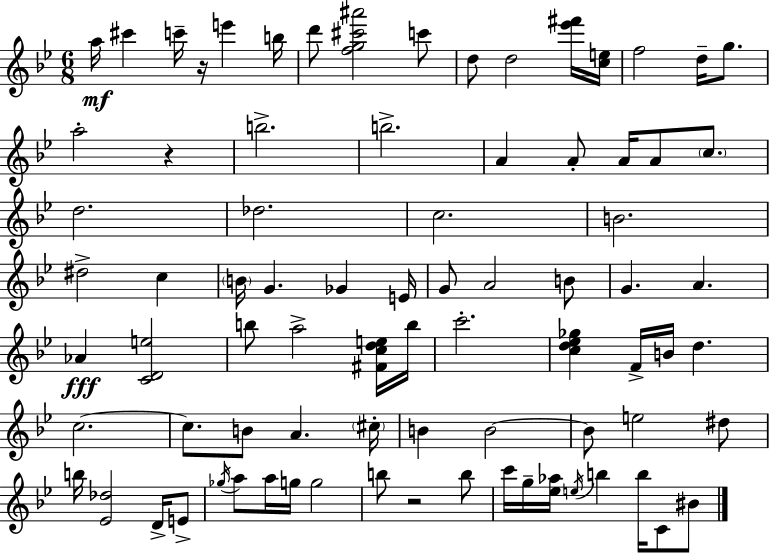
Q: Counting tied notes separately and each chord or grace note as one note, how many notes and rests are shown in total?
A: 81